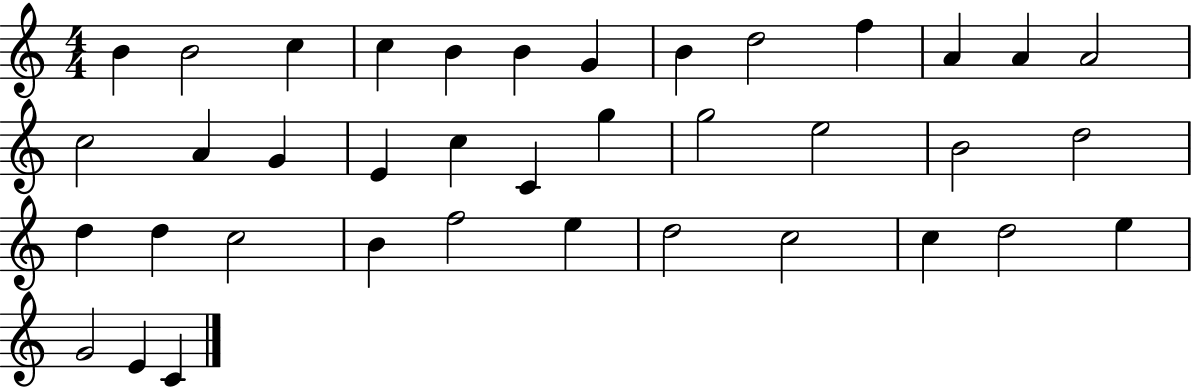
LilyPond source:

{
  \clef treble
  \numericTimeSignature
  \time 4/4
  \key c \major
  b'4 b'2 c''4 | c''4 b'4 b'4 g'4 | b'4 d''2 f''4 | a'4 a'4 a'2 | \break c''2 a'4 g'4 | e'4 c''4 c'4 g''4 | g''2 e''2 | b'2 d''2 | \break d''4 d''4 c''2 | b'4 f''2 e''4 | d''2 c''2 | c''4 d''2 e''4 | \break g'2 e'4 c'4 | \bar "|."
}